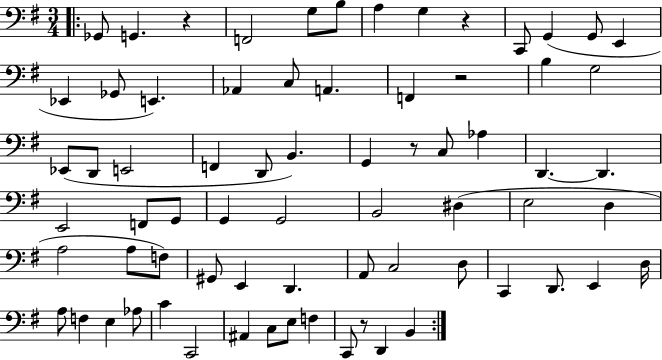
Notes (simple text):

Gb2/e G2/q. R/q F2/h G3/e B3/e A3/q G3/q R/q C2/e G2/q G2/e E2/q Eb2/q Gb2/e E2/q. Ab2/q C3/e A2/q. F2/q R/h B3/q G3/h Eb2/e D2/e E2/h F2/q D2/e B2/q. G2/q R/e C3/e Ab3/q D2/q. D2/q. E2/h F2/e G2/e G2/q G2/h B2/h D#3/q E3/h D3/q A3/h A3/e F3/e G#2/e E2/q D2/q. A2/e C3/h D3/e C2/q D2/e. E2/q D3/s A3/e F3/q E3/q Ab3/e C4/q C2/h A#2/q C3/e E3/e F3/q C2/e R/e D2/q B2/q